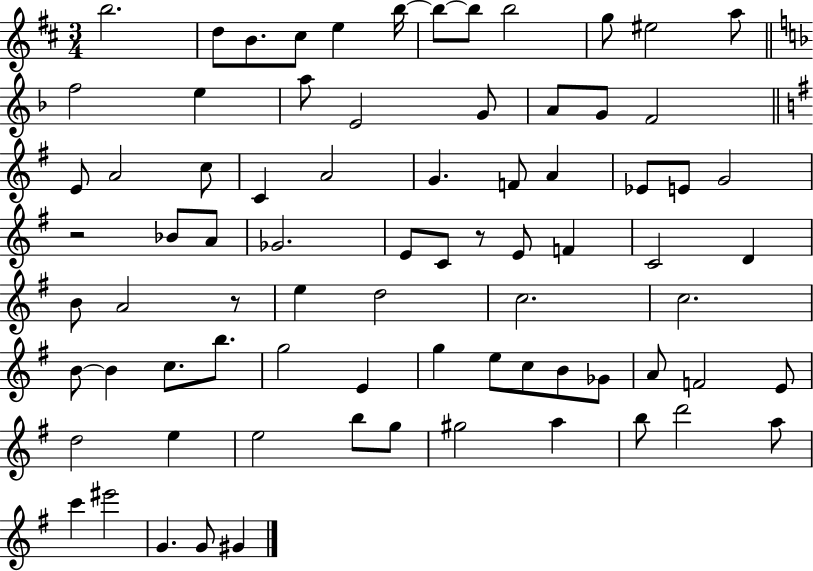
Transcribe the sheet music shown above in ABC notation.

X:1
T:
M:3/4
L:1/8
K:D
b6 | d B3/2 c e2 b/2- | b- b b4 | g ^e4 a ||
K:Dm
f4 e2 | a E4 G | A G F4 ||
K:Em
E A4 c | C2 A4 | G3 =F A2 | _E =E G4 |
z4 _B A | _G6 | E C z E =F2 | C4 D2 |
B A4 z | e2 d4 | c6 | c6 |
B- B2 c3/2 b3/2 | g4 E2 | g2 e c B _G | A =F4 E |
d4 e2 | e4 b g | ^g4 a2 | b d'4 a |
c'2 ^e'4 | G3 G ^G2 |]